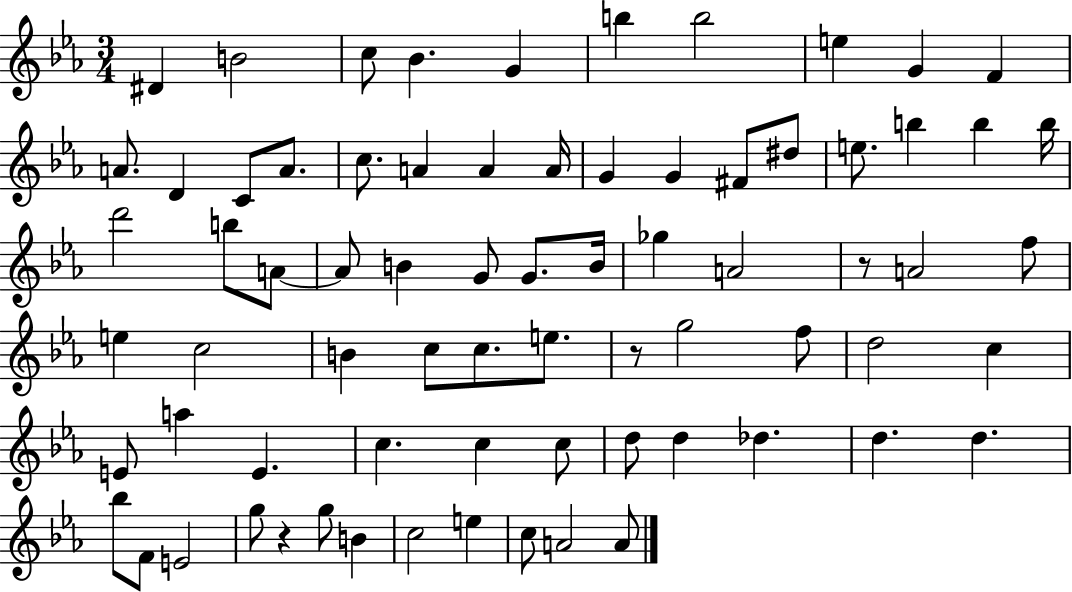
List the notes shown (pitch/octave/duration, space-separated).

D#4/q B4/h C5/e Bb4/q. G4/q B5/q B5/h E5/q G4/q F4/q A4/e. D4/q C4/e A4/e. C5/e. A4/q A4/q A4/s G4/q G4/q F#4/e D#5/e E5/e. B5/q B5/q B5/s D6/h B5/e A4/e A4/e B4/q G4/e G4/e. B4/s Gb5/q A4/h R/e A4/h F5/e E5/q C5/h B4/q C5/e C5/e. E5/e. R/e G5/h F5/e D5/h C5/q E4/e A5/q E4/q. C5/q. C5/q C5/e D5/e D5/q Db5/q. D5/q. D5/q. Bb5/e F4/e E4/h G5/e R/q G5/e B4/q C5/h E5/q C5/e A4/h A4/e